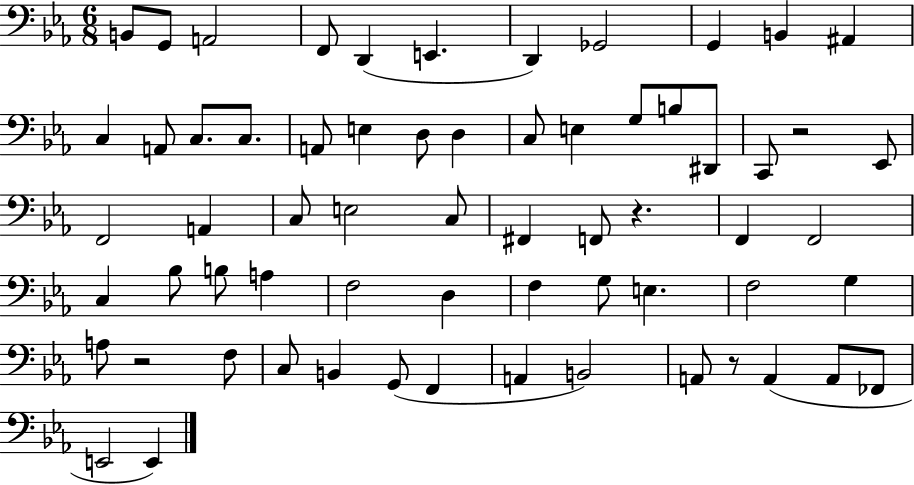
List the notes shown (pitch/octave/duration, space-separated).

B2/e G2/e A2/h F2/e D2/q E2/q. D2/q Gb2/h G2/q B2/q A#2/q C3/q A2/e C3/e. C3/e. A2/e E3/q D3/e D3/q C3/e E3/q G3/e B3/e D#2/e C2/e R/h Eb2/e F2/h A2/q C3/e E3/h C3/e F#2/q F2/e R/q. F2/q F2/h C3/q Bb3/e B3/e A3/q F3/h D3/q F3/q G3/e E3/q. F3/h G3/q A3/e R/h F3/e C3/e B2/q G2/e F2/q A2/q B2/h A2/e R/e A2/q A2/e Fb2/e E2/h E2/q